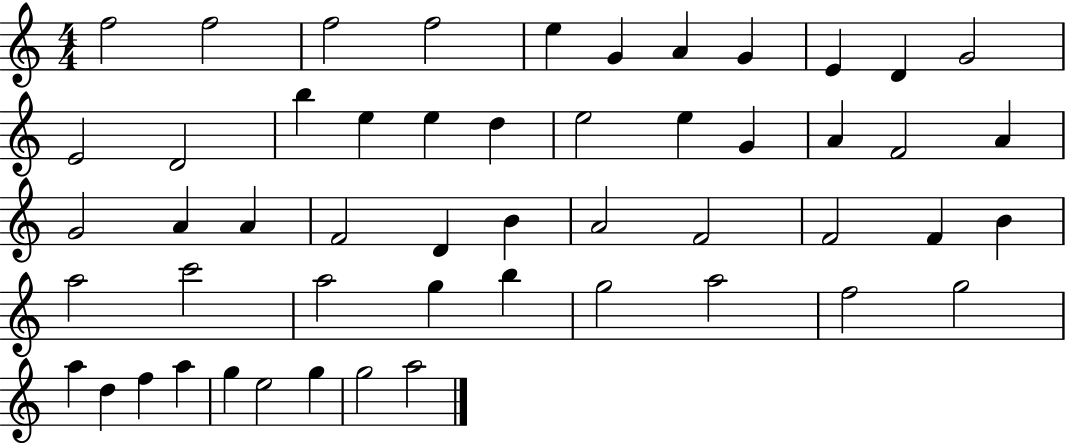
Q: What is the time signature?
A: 4/4